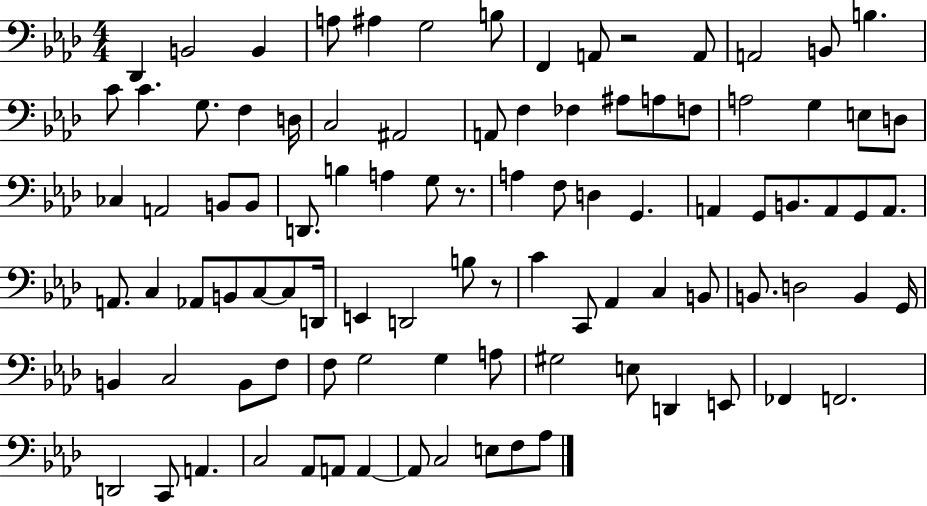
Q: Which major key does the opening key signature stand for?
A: Ab major